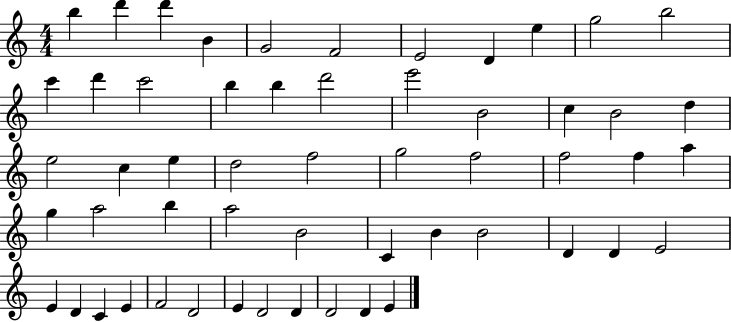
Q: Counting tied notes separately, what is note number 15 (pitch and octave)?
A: B5